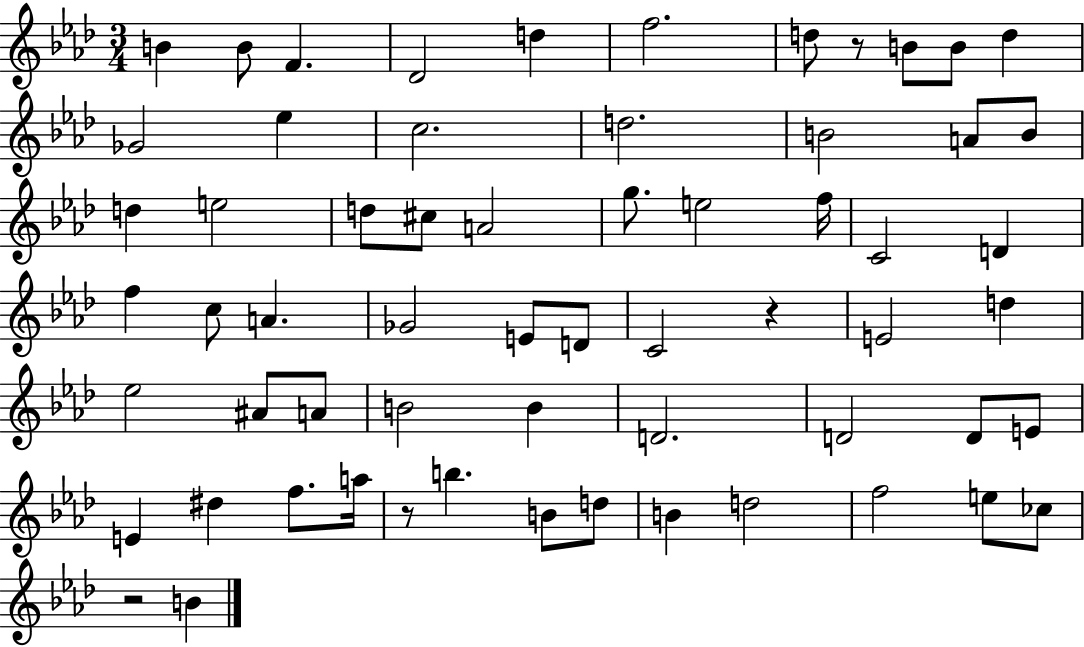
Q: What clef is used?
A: treble